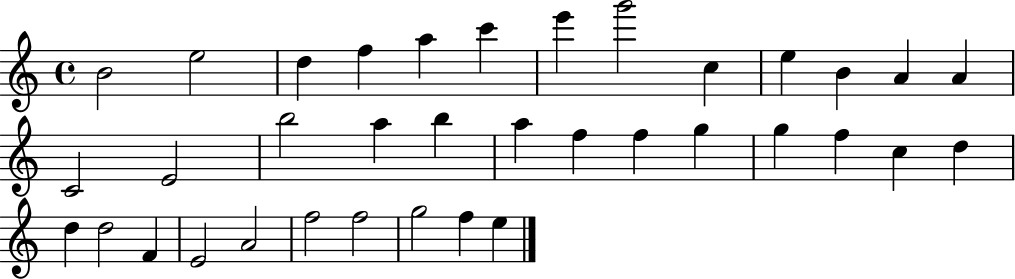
B4/h E5/h D5/q F5/q A5/q C6/q E6/q G6/h C5/q E5/q B4/q A4/q A4/q C4/h E4/h B5/h A5/q B5/q A5/q F5/q F5/q G5/q G5/q F5/q C5/q D5/q D5/q D5/h F4/q E4/h A4/h F5/h F5/h G5/h F5/q E5/q